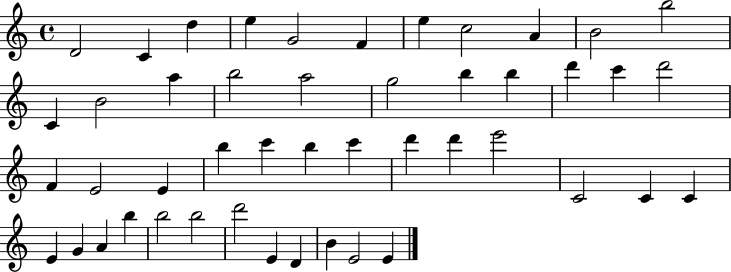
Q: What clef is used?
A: treble